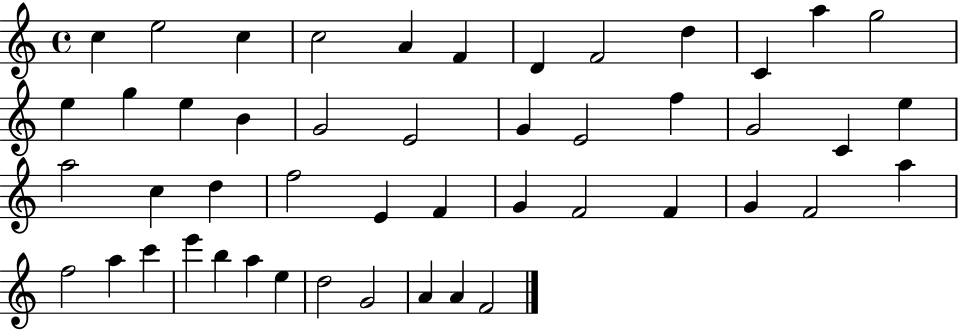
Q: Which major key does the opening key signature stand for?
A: C major